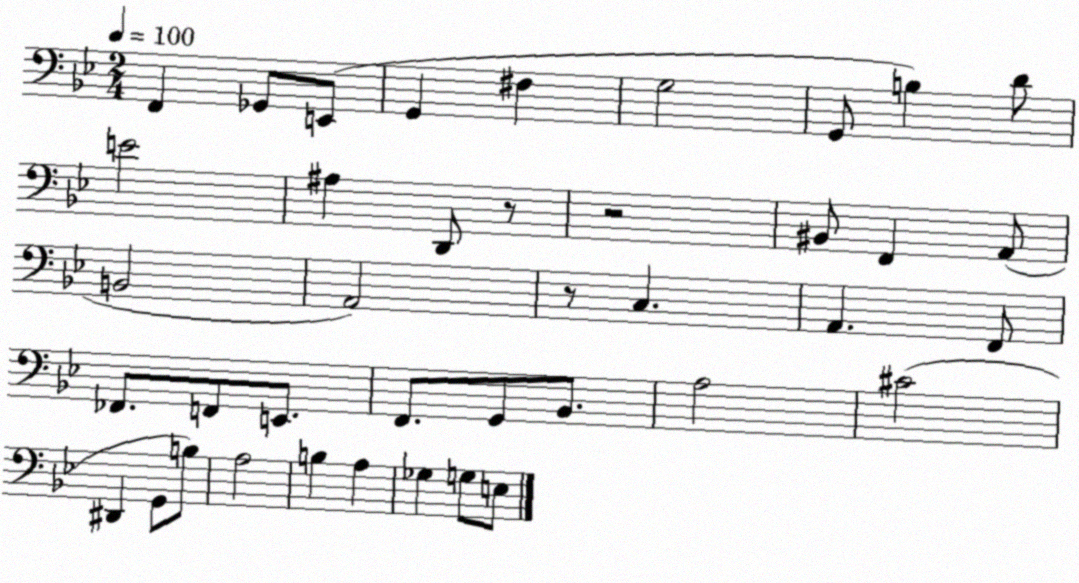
X:1
T:
M:2/4
L:1/8
Q:1/4=100
K:Bb clef=bass
F,,2 _G,, (=E,, | G,,2 ^F,2 | G,4 | G,, =B,2) D |
=E4 | ^A,2 D,, z | z4 | ^B,, F,,2 (A,, |
=B,,4 | A,,4) | z C,3 | A,,3 F,, |
_F,,3/2 =F,, =E,,3/2 | F,,3/2 G,, B,,3/2 | A,4 | (^C4 |
^D,,2 G,, =B,) | A,4 | =B,2 A,2 | _G,2 =G, =E, |]